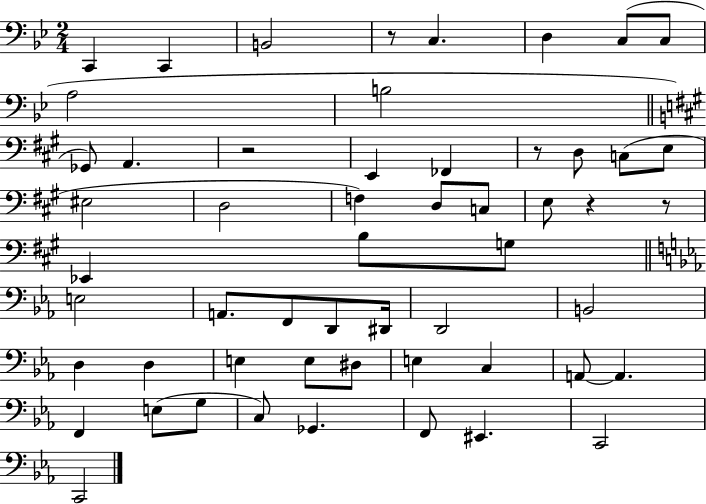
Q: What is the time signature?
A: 2/4